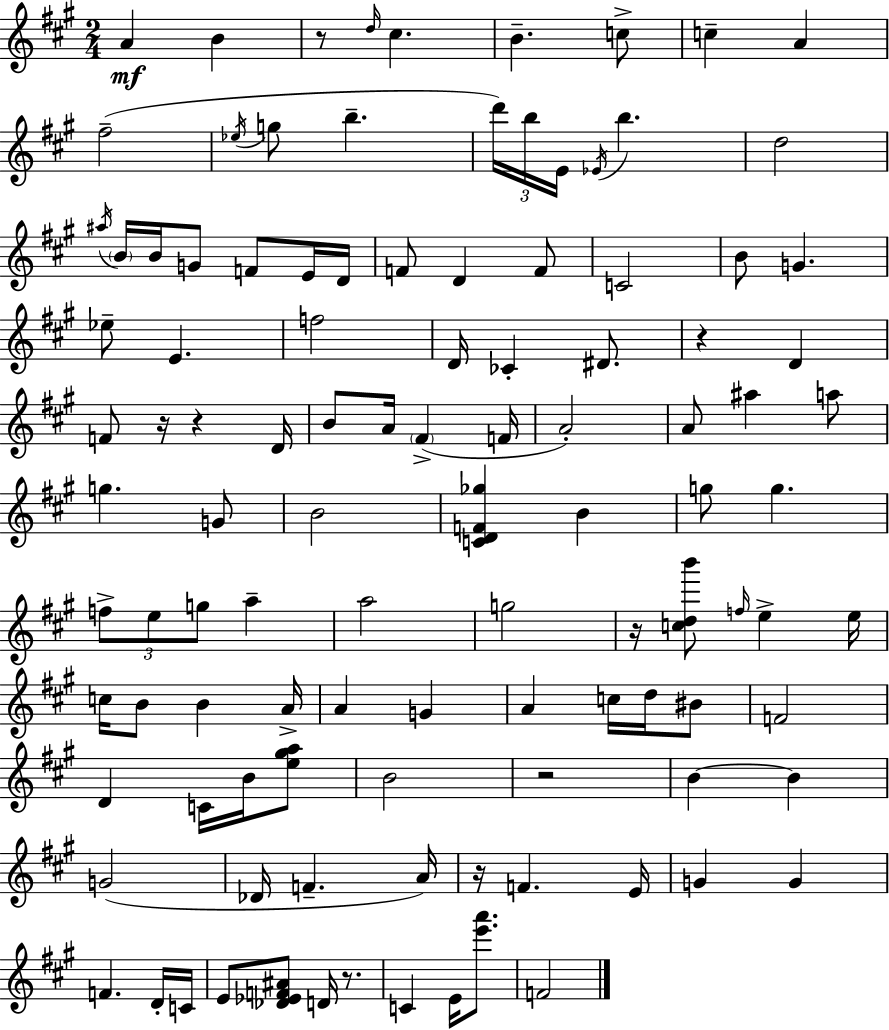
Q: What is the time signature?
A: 2/4